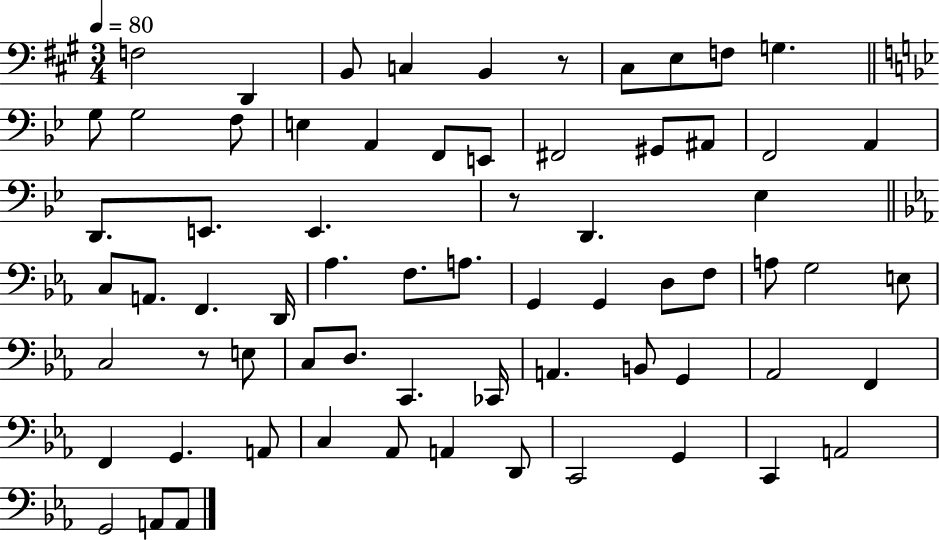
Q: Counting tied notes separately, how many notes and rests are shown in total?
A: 68